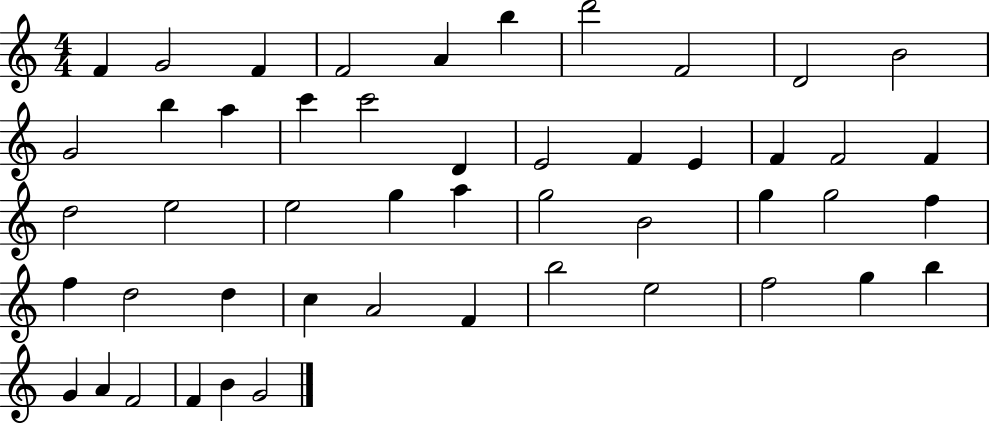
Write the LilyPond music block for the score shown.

{
  \clef treble
  \numericTimeSignature
  \time 4/4
  \key c \major
  f'4 g'2 f'4 | f'2 a'4 b''4 | d'''2 f'2 | d'2 b'2 | \break g'2 b''4 a''4 | c'''4 c'''2 d'4 | e'2 f'4 e'4 | f'4 f'2 f'4 | \break d''2 e''2 | e''2 g''4 a''4 | g''2 b'2 | g''4 g''2 f''4 | \break f''4 d''2 d''4 | c''4 a'2 f'4 | b''2 e''2 | f''2 g''4 b''4 | \break g'4 a'4 f'2 | f'4 b'4 g'2 | \bar "|."
}